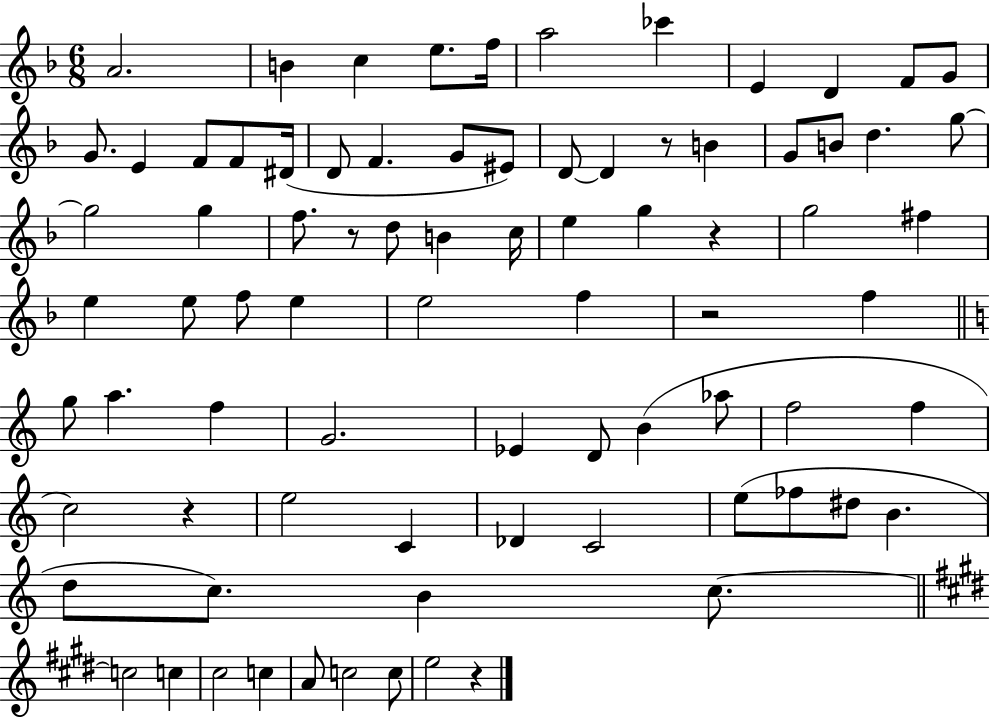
{
  \clef treble
  \numericTimeSignature
  \time 6/8
  \key f \major
  a'2. | b'4 c''4 e''8. f''16 | a''2 ces'''4 | e'4 d'4 f'8 g'8 | \break g'8. e'4 f'8 f'8 dis'16( | d'8 f'4. g'8 eis'8) | d'8~ d'4 r8 b'4 | g'8 b'8 d''4. g''8~ | \break g''2 g''4 | f''8. r8 d''8 b'4 c''16 | e''4 g''4 r4 | g''2 fis''4 | \break e''4 e''8 f''8 e''4 | e''2 f''4 | r2 f''4 | \bar "||" \break \key a \minor g''8 a''4. f''4 | g'2. | ees'4 d'8 b'4( aes''8 | f''2 f''4 | \break c''2) r4 | e''2 c'4 | des'4 c'2 | e''8( fes''8 dis''8 b'4. | \break d''8 c''8.) b'4 c''8.~ | \bar "||" \break \key e \major c''2 c''4 | cis''2 c''4 | a'8 c''2 c''8 | e''2 r4 | \break \bar "|."
}